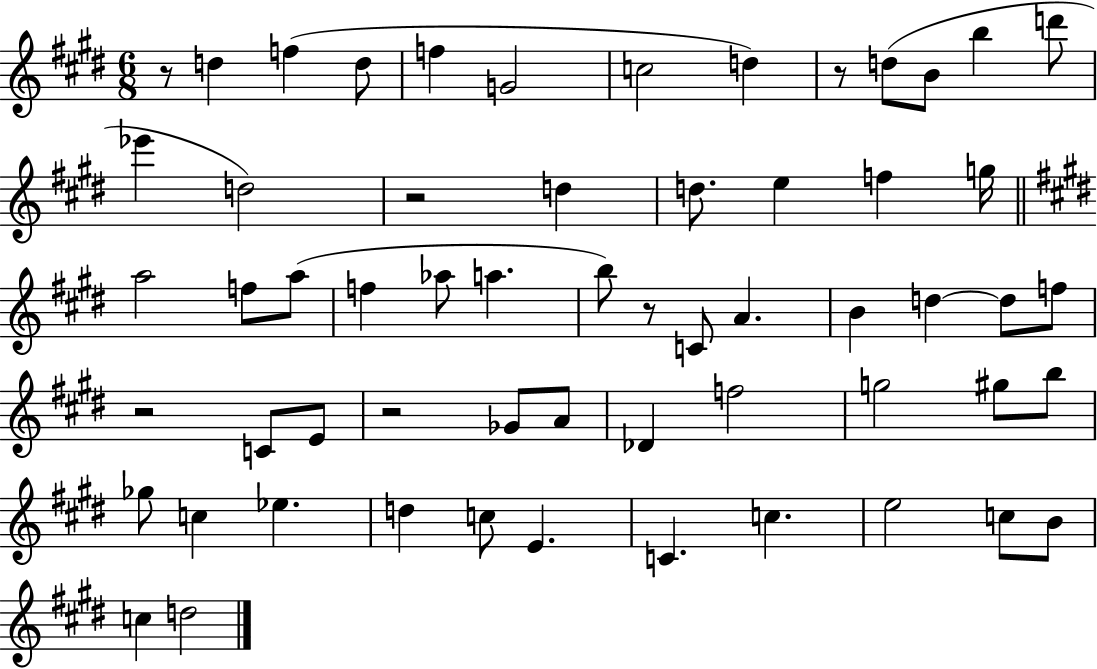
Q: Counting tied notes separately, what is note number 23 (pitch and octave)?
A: Ab5